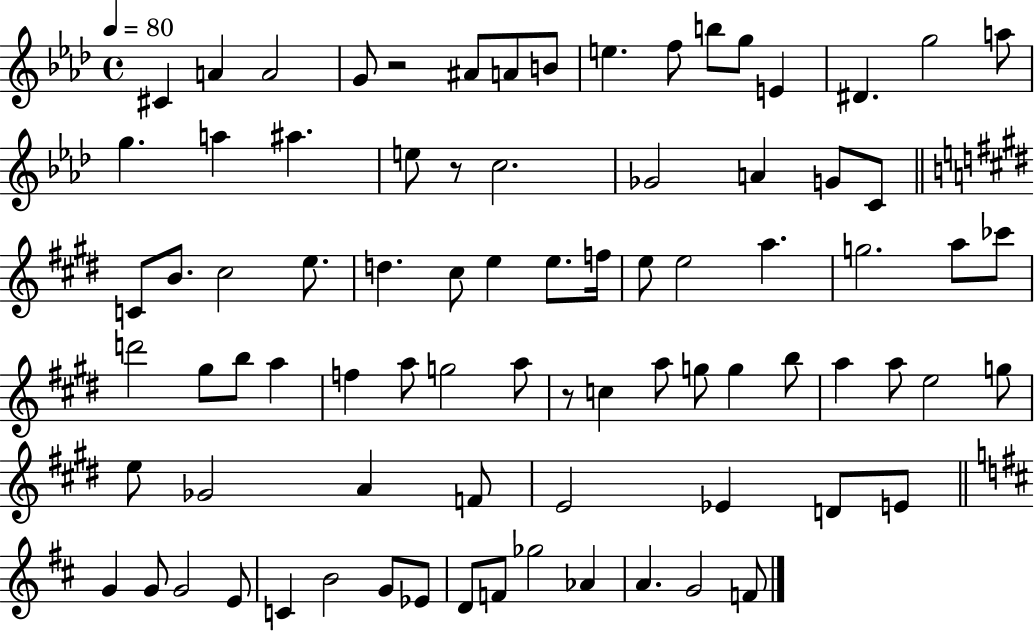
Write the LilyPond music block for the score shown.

{
  \clef treble
  \time 4/4
  \defaultTimeSignature
  \key aes \major
  \tempo 4 = 80
  cis'4 a'4 a'2 | g'8 r2 ais'8 a'8 b'8 | e''4. f''8 b''8 g''8 e'4 | dis'4. g''2 a''8 | \break g''4. a''4 ais''4. | e''8 r8 c''2. | ges'2 a'4 g'8 c'8 | \bar "||" \break \key e \major c'8 b'8. cis''2 e''8. | d''4. cis''8 e''4 e''8. f''16 | e''8 e''2 a''4. | g''2. a''8 ces'''8 | \break d'''2 gis''8 b''8 a''4 | f''4 a''8 g''2 a''8 | r8 c''4 a''8 g''8 g''4 b''8 | a''4 a''8 e''2 g''8 | \break e''8 ges'2 a'4 f'8 | e'2 ees'4 d'8 e'8 | \bar "||" \break \key d \major g'4 g'8 g'2 e'8 | c'4 b'2 g'8 ees'8 | d'8 f'8 ges''2 aes'4 | a'4. g'2 f'8 | \break \bar "|."
}